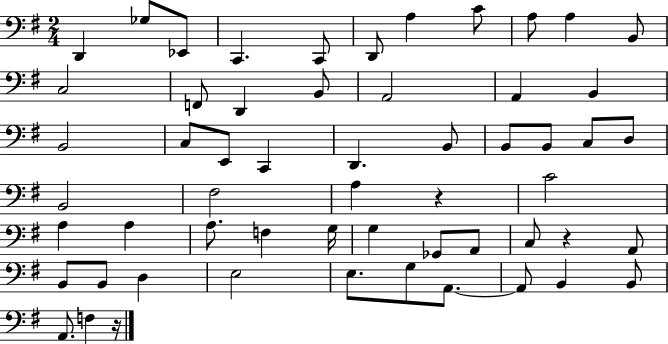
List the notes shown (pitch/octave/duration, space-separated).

D2/q Gb3/e Eb2/e C2/q. C2/e D2/e A3/q C4/e A3/e A3/q B2/e C3/h F2/e D2/q B2/e A2/h A2/q B2/q B2/h C3/e E2/e C2/q D2/q. B2/e B2/e B2/e C3/e D3/e B2/h F#3/h A3/q R/q C4/h A3/q A3/q A3/e. F3/q G3/s G3/q Gb2/e A2/e C3/e R/q A2/e B2/e B2/e D3/q E3/h E3/e. G3/e A2/e. A2/e B2/q B2/e A2/e. F3/q R/s